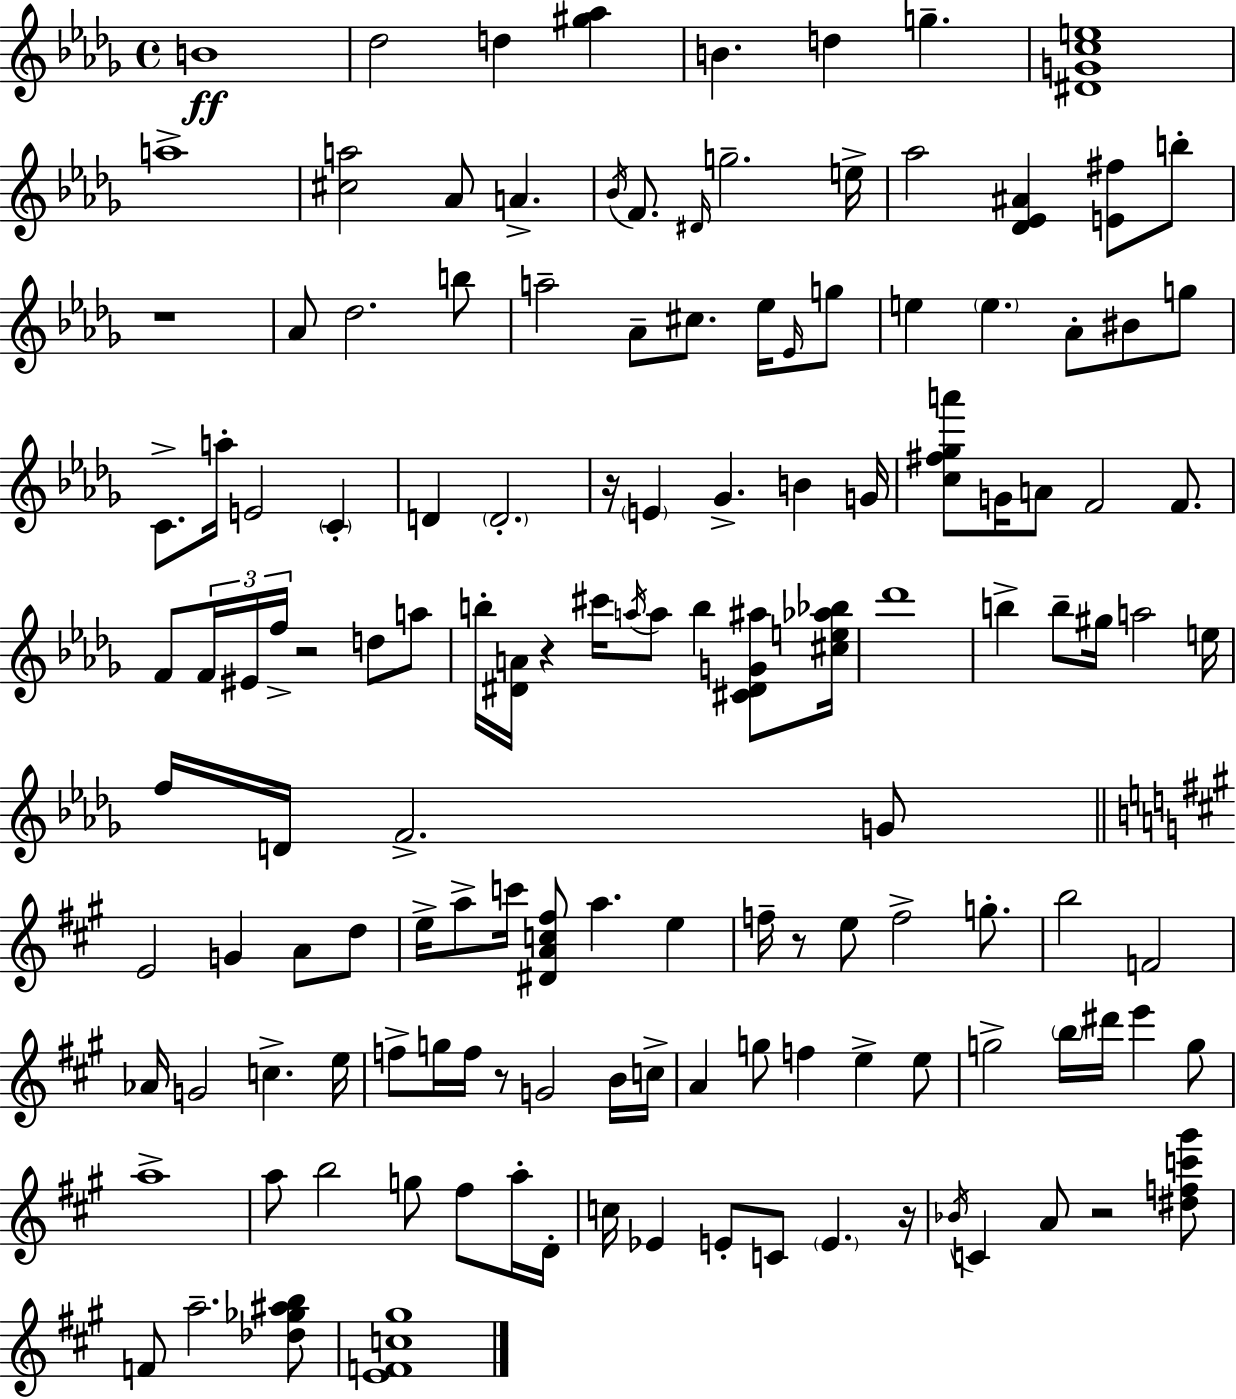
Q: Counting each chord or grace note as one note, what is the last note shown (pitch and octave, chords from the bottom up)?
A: [E4,F4,C5,G#5]